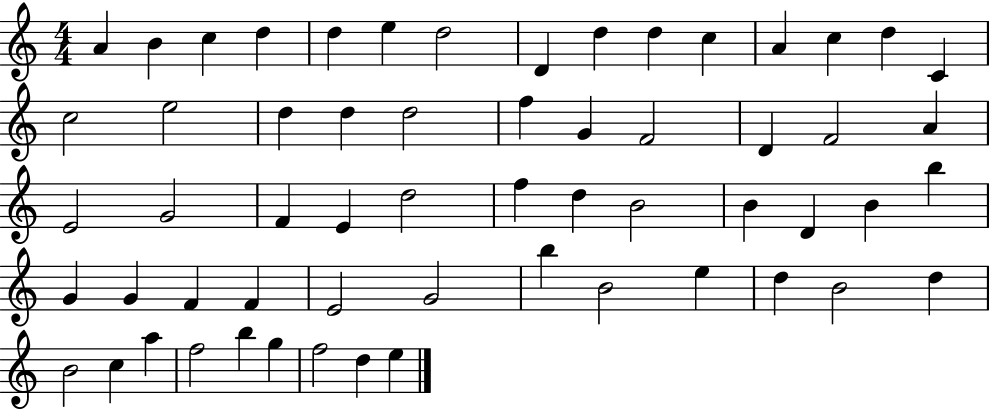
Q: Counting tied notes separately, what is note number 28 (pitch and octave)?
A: G4